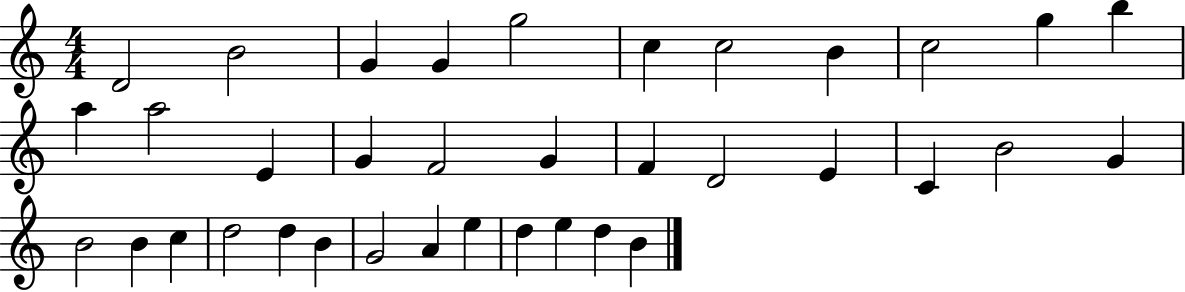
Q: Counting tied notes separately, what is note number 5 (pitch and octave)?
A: G5